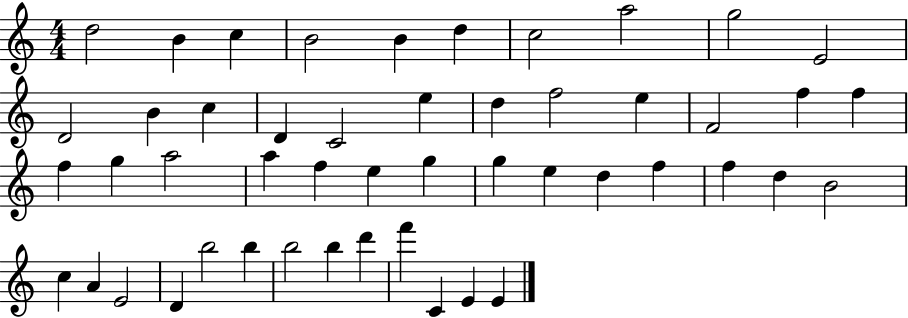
{
  \clef treble
  \numericTimeSignature
  \time 4/4
  \key c \major
  d''2 b'4 c''4 | b'2 b'4 d''4 | c''2 a''2 | g''2 e'2 | \break d'2 b'4 c''4 | d'4 c'2 e''4 | d''4 f''2 e''4 | f'2 f''4 f''4 | \break f''4 g''4 a''2 | a''4 f''4 e''4 g''4 | g''4 e''4 d''4 f''4 | f''4 d''4 b'2 | \break c''4 a'4 e'2 | d'4 b''2 b''4 | b''2 b''4 d'''4 | f'''4 c'4 e'4 e'4 | \break \bar "|."
}